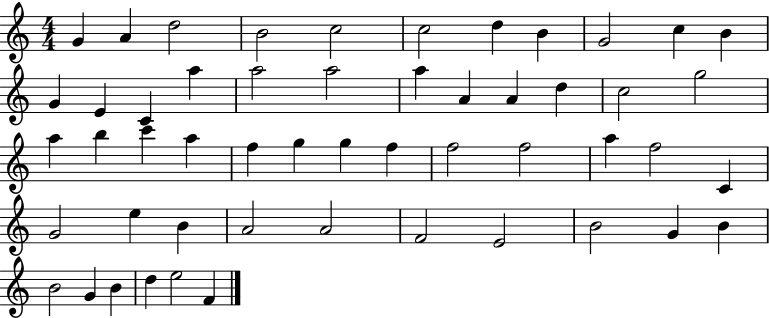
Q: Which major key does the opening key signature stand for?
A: C major